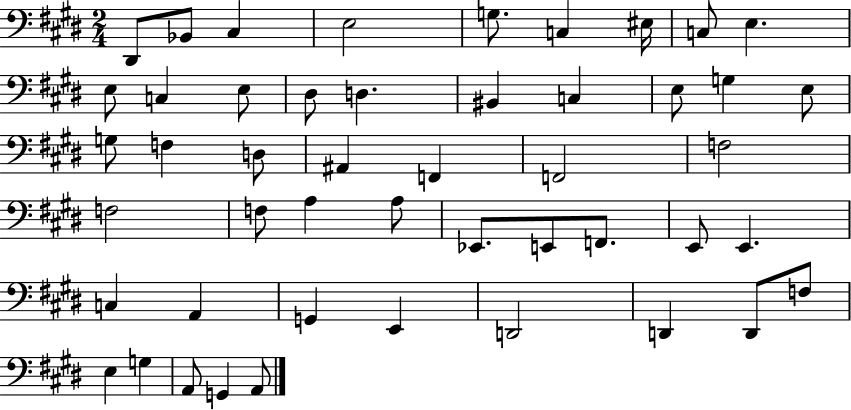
{
  \clef bass
  \numericTimeSignature
  \time 2/4
  \key e \major
  dis,8 bes,8 cis4 | e2 | g8. c4 eis16 | c8 e4. | \break e8 c4 e8 | dis8 d4. | bis,4 c4 | e8 g4 e8 | \break g8 f4 d8 | ais,4 f,4 | f,2 | f2 | \break f2 | f8 a4 a8 | ees,8. e,8 f,8. | e,8 e,4. | \break c4 a,4 | g,4 e,4 | d,2 | d,4 d,8 f8 | \break e4 g4 | a,8 g,4 a,8 | \bar "|."
}